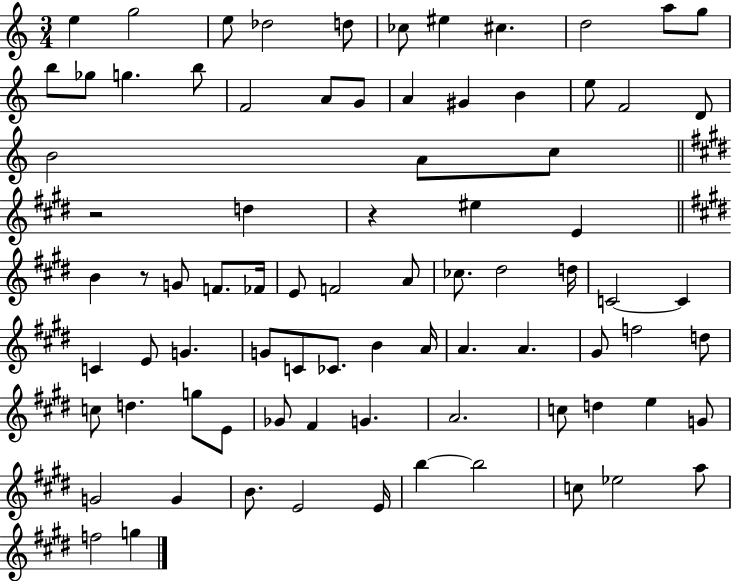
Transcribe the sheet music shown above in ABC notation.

X:1
T:
M:3/4
L:1/8
K:C
e2 g4 | e _d4 =d | _c ^e2 ^c3 | d4 a g |
b _g =g3 b | F4 A G | A2 ^G2 B2 | e F4 D |
B4 A c ||
K:E
z4 =d2 | z2 ^e2 =E2 ||
K:E
B2 z =G =F3/2 _F/2 | E =F4 A | _c3/2 d4 =d/2 | =C4- =C2 |
=C2 E =G3 | =G =C _C3/2 B2 A/2 | A3 A3 | G =f4 =d |
=c =d3 =g E | _G F2 =G3 | A6 | =c =d2 e2 =G |
=G4 =G2 | B3/2 E4 E/2 | b2- b4 | =c _e4 a |
=f4 =g2 |]